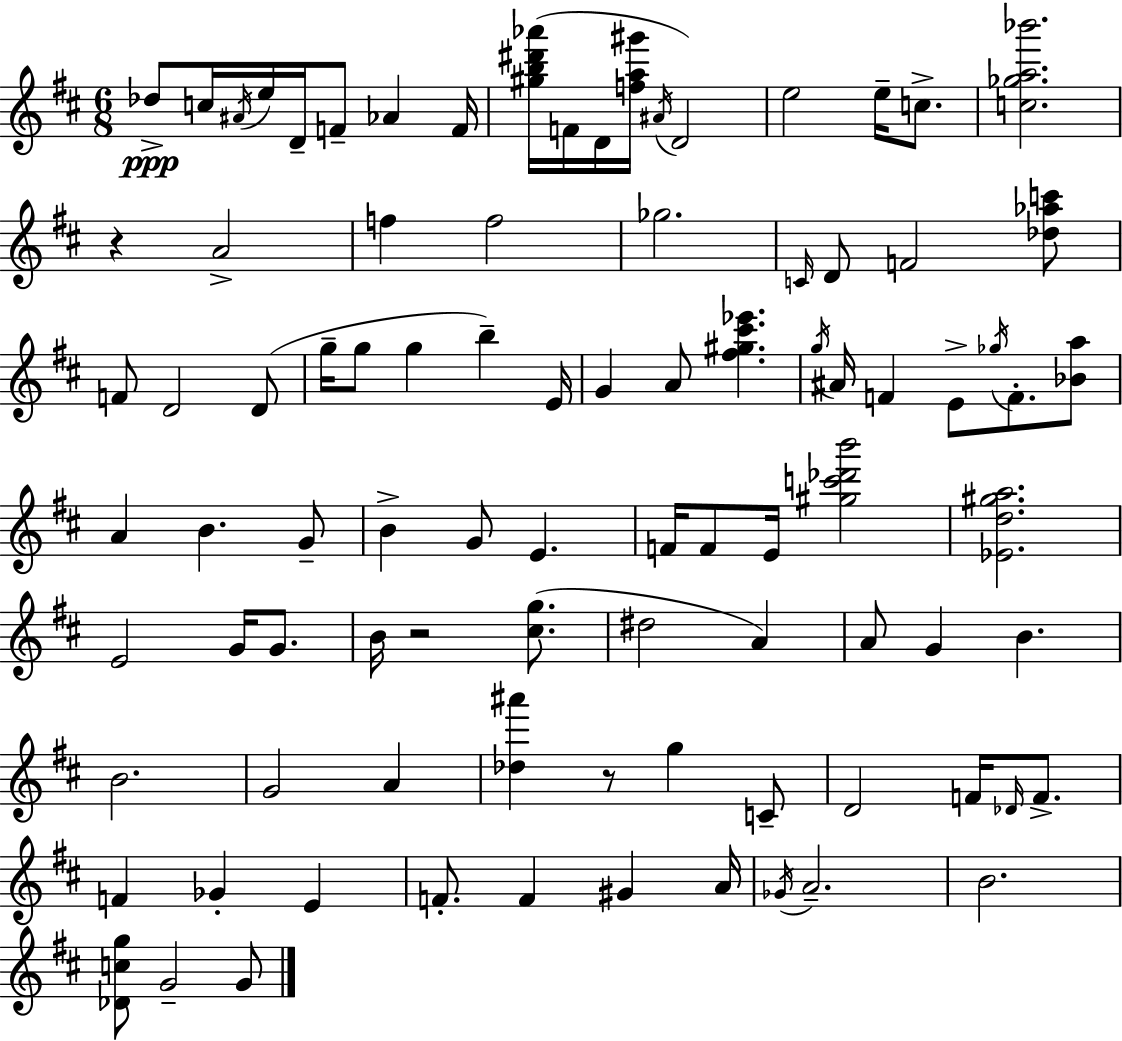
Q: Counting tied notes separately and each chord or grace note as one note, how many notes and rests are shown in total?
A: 91